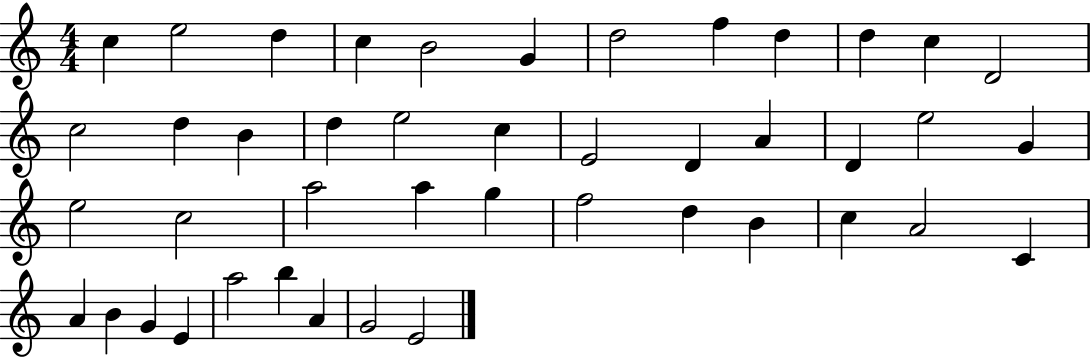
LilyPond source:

{
  \clef treble
  \numericTimeSignature
  \time 4/4
  \key c \major
  c''4 e''2 d''4 | c''4 b'2 g'4 | d''2 f''4 d''4 | d''4 c''4 d'2 | \break c''2 d''4 b'4 | d''4 e''2 c''4 | e'2 d'4 a'4 | d'4 e''2 g'4 | \break e''2 c''2 | a''2 a''4 g''4 | f''2 d''4 b'4 | c''4 a'2 c'4 | \break a'4 b'4 g'4 e'4 | a''2 b''4 a'4 | g'2 e'2 | \bar "|."
}